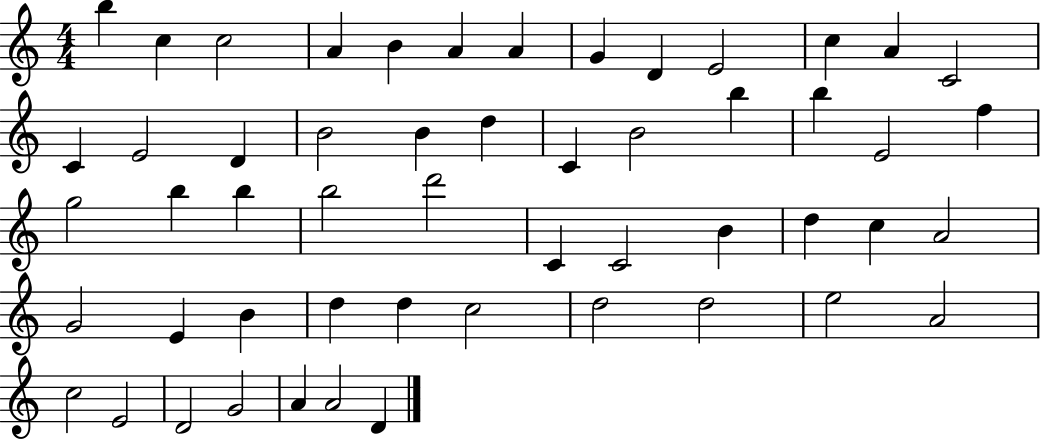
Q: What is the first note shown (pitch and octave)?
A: B5